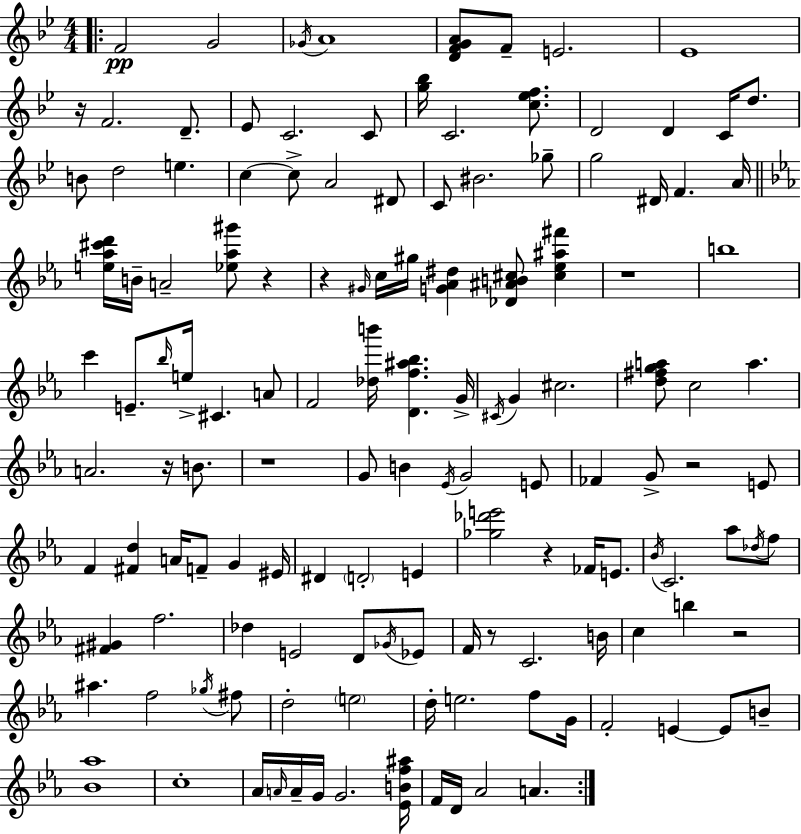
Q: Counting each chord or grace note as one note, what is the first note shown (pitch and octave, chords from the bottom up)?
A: F4